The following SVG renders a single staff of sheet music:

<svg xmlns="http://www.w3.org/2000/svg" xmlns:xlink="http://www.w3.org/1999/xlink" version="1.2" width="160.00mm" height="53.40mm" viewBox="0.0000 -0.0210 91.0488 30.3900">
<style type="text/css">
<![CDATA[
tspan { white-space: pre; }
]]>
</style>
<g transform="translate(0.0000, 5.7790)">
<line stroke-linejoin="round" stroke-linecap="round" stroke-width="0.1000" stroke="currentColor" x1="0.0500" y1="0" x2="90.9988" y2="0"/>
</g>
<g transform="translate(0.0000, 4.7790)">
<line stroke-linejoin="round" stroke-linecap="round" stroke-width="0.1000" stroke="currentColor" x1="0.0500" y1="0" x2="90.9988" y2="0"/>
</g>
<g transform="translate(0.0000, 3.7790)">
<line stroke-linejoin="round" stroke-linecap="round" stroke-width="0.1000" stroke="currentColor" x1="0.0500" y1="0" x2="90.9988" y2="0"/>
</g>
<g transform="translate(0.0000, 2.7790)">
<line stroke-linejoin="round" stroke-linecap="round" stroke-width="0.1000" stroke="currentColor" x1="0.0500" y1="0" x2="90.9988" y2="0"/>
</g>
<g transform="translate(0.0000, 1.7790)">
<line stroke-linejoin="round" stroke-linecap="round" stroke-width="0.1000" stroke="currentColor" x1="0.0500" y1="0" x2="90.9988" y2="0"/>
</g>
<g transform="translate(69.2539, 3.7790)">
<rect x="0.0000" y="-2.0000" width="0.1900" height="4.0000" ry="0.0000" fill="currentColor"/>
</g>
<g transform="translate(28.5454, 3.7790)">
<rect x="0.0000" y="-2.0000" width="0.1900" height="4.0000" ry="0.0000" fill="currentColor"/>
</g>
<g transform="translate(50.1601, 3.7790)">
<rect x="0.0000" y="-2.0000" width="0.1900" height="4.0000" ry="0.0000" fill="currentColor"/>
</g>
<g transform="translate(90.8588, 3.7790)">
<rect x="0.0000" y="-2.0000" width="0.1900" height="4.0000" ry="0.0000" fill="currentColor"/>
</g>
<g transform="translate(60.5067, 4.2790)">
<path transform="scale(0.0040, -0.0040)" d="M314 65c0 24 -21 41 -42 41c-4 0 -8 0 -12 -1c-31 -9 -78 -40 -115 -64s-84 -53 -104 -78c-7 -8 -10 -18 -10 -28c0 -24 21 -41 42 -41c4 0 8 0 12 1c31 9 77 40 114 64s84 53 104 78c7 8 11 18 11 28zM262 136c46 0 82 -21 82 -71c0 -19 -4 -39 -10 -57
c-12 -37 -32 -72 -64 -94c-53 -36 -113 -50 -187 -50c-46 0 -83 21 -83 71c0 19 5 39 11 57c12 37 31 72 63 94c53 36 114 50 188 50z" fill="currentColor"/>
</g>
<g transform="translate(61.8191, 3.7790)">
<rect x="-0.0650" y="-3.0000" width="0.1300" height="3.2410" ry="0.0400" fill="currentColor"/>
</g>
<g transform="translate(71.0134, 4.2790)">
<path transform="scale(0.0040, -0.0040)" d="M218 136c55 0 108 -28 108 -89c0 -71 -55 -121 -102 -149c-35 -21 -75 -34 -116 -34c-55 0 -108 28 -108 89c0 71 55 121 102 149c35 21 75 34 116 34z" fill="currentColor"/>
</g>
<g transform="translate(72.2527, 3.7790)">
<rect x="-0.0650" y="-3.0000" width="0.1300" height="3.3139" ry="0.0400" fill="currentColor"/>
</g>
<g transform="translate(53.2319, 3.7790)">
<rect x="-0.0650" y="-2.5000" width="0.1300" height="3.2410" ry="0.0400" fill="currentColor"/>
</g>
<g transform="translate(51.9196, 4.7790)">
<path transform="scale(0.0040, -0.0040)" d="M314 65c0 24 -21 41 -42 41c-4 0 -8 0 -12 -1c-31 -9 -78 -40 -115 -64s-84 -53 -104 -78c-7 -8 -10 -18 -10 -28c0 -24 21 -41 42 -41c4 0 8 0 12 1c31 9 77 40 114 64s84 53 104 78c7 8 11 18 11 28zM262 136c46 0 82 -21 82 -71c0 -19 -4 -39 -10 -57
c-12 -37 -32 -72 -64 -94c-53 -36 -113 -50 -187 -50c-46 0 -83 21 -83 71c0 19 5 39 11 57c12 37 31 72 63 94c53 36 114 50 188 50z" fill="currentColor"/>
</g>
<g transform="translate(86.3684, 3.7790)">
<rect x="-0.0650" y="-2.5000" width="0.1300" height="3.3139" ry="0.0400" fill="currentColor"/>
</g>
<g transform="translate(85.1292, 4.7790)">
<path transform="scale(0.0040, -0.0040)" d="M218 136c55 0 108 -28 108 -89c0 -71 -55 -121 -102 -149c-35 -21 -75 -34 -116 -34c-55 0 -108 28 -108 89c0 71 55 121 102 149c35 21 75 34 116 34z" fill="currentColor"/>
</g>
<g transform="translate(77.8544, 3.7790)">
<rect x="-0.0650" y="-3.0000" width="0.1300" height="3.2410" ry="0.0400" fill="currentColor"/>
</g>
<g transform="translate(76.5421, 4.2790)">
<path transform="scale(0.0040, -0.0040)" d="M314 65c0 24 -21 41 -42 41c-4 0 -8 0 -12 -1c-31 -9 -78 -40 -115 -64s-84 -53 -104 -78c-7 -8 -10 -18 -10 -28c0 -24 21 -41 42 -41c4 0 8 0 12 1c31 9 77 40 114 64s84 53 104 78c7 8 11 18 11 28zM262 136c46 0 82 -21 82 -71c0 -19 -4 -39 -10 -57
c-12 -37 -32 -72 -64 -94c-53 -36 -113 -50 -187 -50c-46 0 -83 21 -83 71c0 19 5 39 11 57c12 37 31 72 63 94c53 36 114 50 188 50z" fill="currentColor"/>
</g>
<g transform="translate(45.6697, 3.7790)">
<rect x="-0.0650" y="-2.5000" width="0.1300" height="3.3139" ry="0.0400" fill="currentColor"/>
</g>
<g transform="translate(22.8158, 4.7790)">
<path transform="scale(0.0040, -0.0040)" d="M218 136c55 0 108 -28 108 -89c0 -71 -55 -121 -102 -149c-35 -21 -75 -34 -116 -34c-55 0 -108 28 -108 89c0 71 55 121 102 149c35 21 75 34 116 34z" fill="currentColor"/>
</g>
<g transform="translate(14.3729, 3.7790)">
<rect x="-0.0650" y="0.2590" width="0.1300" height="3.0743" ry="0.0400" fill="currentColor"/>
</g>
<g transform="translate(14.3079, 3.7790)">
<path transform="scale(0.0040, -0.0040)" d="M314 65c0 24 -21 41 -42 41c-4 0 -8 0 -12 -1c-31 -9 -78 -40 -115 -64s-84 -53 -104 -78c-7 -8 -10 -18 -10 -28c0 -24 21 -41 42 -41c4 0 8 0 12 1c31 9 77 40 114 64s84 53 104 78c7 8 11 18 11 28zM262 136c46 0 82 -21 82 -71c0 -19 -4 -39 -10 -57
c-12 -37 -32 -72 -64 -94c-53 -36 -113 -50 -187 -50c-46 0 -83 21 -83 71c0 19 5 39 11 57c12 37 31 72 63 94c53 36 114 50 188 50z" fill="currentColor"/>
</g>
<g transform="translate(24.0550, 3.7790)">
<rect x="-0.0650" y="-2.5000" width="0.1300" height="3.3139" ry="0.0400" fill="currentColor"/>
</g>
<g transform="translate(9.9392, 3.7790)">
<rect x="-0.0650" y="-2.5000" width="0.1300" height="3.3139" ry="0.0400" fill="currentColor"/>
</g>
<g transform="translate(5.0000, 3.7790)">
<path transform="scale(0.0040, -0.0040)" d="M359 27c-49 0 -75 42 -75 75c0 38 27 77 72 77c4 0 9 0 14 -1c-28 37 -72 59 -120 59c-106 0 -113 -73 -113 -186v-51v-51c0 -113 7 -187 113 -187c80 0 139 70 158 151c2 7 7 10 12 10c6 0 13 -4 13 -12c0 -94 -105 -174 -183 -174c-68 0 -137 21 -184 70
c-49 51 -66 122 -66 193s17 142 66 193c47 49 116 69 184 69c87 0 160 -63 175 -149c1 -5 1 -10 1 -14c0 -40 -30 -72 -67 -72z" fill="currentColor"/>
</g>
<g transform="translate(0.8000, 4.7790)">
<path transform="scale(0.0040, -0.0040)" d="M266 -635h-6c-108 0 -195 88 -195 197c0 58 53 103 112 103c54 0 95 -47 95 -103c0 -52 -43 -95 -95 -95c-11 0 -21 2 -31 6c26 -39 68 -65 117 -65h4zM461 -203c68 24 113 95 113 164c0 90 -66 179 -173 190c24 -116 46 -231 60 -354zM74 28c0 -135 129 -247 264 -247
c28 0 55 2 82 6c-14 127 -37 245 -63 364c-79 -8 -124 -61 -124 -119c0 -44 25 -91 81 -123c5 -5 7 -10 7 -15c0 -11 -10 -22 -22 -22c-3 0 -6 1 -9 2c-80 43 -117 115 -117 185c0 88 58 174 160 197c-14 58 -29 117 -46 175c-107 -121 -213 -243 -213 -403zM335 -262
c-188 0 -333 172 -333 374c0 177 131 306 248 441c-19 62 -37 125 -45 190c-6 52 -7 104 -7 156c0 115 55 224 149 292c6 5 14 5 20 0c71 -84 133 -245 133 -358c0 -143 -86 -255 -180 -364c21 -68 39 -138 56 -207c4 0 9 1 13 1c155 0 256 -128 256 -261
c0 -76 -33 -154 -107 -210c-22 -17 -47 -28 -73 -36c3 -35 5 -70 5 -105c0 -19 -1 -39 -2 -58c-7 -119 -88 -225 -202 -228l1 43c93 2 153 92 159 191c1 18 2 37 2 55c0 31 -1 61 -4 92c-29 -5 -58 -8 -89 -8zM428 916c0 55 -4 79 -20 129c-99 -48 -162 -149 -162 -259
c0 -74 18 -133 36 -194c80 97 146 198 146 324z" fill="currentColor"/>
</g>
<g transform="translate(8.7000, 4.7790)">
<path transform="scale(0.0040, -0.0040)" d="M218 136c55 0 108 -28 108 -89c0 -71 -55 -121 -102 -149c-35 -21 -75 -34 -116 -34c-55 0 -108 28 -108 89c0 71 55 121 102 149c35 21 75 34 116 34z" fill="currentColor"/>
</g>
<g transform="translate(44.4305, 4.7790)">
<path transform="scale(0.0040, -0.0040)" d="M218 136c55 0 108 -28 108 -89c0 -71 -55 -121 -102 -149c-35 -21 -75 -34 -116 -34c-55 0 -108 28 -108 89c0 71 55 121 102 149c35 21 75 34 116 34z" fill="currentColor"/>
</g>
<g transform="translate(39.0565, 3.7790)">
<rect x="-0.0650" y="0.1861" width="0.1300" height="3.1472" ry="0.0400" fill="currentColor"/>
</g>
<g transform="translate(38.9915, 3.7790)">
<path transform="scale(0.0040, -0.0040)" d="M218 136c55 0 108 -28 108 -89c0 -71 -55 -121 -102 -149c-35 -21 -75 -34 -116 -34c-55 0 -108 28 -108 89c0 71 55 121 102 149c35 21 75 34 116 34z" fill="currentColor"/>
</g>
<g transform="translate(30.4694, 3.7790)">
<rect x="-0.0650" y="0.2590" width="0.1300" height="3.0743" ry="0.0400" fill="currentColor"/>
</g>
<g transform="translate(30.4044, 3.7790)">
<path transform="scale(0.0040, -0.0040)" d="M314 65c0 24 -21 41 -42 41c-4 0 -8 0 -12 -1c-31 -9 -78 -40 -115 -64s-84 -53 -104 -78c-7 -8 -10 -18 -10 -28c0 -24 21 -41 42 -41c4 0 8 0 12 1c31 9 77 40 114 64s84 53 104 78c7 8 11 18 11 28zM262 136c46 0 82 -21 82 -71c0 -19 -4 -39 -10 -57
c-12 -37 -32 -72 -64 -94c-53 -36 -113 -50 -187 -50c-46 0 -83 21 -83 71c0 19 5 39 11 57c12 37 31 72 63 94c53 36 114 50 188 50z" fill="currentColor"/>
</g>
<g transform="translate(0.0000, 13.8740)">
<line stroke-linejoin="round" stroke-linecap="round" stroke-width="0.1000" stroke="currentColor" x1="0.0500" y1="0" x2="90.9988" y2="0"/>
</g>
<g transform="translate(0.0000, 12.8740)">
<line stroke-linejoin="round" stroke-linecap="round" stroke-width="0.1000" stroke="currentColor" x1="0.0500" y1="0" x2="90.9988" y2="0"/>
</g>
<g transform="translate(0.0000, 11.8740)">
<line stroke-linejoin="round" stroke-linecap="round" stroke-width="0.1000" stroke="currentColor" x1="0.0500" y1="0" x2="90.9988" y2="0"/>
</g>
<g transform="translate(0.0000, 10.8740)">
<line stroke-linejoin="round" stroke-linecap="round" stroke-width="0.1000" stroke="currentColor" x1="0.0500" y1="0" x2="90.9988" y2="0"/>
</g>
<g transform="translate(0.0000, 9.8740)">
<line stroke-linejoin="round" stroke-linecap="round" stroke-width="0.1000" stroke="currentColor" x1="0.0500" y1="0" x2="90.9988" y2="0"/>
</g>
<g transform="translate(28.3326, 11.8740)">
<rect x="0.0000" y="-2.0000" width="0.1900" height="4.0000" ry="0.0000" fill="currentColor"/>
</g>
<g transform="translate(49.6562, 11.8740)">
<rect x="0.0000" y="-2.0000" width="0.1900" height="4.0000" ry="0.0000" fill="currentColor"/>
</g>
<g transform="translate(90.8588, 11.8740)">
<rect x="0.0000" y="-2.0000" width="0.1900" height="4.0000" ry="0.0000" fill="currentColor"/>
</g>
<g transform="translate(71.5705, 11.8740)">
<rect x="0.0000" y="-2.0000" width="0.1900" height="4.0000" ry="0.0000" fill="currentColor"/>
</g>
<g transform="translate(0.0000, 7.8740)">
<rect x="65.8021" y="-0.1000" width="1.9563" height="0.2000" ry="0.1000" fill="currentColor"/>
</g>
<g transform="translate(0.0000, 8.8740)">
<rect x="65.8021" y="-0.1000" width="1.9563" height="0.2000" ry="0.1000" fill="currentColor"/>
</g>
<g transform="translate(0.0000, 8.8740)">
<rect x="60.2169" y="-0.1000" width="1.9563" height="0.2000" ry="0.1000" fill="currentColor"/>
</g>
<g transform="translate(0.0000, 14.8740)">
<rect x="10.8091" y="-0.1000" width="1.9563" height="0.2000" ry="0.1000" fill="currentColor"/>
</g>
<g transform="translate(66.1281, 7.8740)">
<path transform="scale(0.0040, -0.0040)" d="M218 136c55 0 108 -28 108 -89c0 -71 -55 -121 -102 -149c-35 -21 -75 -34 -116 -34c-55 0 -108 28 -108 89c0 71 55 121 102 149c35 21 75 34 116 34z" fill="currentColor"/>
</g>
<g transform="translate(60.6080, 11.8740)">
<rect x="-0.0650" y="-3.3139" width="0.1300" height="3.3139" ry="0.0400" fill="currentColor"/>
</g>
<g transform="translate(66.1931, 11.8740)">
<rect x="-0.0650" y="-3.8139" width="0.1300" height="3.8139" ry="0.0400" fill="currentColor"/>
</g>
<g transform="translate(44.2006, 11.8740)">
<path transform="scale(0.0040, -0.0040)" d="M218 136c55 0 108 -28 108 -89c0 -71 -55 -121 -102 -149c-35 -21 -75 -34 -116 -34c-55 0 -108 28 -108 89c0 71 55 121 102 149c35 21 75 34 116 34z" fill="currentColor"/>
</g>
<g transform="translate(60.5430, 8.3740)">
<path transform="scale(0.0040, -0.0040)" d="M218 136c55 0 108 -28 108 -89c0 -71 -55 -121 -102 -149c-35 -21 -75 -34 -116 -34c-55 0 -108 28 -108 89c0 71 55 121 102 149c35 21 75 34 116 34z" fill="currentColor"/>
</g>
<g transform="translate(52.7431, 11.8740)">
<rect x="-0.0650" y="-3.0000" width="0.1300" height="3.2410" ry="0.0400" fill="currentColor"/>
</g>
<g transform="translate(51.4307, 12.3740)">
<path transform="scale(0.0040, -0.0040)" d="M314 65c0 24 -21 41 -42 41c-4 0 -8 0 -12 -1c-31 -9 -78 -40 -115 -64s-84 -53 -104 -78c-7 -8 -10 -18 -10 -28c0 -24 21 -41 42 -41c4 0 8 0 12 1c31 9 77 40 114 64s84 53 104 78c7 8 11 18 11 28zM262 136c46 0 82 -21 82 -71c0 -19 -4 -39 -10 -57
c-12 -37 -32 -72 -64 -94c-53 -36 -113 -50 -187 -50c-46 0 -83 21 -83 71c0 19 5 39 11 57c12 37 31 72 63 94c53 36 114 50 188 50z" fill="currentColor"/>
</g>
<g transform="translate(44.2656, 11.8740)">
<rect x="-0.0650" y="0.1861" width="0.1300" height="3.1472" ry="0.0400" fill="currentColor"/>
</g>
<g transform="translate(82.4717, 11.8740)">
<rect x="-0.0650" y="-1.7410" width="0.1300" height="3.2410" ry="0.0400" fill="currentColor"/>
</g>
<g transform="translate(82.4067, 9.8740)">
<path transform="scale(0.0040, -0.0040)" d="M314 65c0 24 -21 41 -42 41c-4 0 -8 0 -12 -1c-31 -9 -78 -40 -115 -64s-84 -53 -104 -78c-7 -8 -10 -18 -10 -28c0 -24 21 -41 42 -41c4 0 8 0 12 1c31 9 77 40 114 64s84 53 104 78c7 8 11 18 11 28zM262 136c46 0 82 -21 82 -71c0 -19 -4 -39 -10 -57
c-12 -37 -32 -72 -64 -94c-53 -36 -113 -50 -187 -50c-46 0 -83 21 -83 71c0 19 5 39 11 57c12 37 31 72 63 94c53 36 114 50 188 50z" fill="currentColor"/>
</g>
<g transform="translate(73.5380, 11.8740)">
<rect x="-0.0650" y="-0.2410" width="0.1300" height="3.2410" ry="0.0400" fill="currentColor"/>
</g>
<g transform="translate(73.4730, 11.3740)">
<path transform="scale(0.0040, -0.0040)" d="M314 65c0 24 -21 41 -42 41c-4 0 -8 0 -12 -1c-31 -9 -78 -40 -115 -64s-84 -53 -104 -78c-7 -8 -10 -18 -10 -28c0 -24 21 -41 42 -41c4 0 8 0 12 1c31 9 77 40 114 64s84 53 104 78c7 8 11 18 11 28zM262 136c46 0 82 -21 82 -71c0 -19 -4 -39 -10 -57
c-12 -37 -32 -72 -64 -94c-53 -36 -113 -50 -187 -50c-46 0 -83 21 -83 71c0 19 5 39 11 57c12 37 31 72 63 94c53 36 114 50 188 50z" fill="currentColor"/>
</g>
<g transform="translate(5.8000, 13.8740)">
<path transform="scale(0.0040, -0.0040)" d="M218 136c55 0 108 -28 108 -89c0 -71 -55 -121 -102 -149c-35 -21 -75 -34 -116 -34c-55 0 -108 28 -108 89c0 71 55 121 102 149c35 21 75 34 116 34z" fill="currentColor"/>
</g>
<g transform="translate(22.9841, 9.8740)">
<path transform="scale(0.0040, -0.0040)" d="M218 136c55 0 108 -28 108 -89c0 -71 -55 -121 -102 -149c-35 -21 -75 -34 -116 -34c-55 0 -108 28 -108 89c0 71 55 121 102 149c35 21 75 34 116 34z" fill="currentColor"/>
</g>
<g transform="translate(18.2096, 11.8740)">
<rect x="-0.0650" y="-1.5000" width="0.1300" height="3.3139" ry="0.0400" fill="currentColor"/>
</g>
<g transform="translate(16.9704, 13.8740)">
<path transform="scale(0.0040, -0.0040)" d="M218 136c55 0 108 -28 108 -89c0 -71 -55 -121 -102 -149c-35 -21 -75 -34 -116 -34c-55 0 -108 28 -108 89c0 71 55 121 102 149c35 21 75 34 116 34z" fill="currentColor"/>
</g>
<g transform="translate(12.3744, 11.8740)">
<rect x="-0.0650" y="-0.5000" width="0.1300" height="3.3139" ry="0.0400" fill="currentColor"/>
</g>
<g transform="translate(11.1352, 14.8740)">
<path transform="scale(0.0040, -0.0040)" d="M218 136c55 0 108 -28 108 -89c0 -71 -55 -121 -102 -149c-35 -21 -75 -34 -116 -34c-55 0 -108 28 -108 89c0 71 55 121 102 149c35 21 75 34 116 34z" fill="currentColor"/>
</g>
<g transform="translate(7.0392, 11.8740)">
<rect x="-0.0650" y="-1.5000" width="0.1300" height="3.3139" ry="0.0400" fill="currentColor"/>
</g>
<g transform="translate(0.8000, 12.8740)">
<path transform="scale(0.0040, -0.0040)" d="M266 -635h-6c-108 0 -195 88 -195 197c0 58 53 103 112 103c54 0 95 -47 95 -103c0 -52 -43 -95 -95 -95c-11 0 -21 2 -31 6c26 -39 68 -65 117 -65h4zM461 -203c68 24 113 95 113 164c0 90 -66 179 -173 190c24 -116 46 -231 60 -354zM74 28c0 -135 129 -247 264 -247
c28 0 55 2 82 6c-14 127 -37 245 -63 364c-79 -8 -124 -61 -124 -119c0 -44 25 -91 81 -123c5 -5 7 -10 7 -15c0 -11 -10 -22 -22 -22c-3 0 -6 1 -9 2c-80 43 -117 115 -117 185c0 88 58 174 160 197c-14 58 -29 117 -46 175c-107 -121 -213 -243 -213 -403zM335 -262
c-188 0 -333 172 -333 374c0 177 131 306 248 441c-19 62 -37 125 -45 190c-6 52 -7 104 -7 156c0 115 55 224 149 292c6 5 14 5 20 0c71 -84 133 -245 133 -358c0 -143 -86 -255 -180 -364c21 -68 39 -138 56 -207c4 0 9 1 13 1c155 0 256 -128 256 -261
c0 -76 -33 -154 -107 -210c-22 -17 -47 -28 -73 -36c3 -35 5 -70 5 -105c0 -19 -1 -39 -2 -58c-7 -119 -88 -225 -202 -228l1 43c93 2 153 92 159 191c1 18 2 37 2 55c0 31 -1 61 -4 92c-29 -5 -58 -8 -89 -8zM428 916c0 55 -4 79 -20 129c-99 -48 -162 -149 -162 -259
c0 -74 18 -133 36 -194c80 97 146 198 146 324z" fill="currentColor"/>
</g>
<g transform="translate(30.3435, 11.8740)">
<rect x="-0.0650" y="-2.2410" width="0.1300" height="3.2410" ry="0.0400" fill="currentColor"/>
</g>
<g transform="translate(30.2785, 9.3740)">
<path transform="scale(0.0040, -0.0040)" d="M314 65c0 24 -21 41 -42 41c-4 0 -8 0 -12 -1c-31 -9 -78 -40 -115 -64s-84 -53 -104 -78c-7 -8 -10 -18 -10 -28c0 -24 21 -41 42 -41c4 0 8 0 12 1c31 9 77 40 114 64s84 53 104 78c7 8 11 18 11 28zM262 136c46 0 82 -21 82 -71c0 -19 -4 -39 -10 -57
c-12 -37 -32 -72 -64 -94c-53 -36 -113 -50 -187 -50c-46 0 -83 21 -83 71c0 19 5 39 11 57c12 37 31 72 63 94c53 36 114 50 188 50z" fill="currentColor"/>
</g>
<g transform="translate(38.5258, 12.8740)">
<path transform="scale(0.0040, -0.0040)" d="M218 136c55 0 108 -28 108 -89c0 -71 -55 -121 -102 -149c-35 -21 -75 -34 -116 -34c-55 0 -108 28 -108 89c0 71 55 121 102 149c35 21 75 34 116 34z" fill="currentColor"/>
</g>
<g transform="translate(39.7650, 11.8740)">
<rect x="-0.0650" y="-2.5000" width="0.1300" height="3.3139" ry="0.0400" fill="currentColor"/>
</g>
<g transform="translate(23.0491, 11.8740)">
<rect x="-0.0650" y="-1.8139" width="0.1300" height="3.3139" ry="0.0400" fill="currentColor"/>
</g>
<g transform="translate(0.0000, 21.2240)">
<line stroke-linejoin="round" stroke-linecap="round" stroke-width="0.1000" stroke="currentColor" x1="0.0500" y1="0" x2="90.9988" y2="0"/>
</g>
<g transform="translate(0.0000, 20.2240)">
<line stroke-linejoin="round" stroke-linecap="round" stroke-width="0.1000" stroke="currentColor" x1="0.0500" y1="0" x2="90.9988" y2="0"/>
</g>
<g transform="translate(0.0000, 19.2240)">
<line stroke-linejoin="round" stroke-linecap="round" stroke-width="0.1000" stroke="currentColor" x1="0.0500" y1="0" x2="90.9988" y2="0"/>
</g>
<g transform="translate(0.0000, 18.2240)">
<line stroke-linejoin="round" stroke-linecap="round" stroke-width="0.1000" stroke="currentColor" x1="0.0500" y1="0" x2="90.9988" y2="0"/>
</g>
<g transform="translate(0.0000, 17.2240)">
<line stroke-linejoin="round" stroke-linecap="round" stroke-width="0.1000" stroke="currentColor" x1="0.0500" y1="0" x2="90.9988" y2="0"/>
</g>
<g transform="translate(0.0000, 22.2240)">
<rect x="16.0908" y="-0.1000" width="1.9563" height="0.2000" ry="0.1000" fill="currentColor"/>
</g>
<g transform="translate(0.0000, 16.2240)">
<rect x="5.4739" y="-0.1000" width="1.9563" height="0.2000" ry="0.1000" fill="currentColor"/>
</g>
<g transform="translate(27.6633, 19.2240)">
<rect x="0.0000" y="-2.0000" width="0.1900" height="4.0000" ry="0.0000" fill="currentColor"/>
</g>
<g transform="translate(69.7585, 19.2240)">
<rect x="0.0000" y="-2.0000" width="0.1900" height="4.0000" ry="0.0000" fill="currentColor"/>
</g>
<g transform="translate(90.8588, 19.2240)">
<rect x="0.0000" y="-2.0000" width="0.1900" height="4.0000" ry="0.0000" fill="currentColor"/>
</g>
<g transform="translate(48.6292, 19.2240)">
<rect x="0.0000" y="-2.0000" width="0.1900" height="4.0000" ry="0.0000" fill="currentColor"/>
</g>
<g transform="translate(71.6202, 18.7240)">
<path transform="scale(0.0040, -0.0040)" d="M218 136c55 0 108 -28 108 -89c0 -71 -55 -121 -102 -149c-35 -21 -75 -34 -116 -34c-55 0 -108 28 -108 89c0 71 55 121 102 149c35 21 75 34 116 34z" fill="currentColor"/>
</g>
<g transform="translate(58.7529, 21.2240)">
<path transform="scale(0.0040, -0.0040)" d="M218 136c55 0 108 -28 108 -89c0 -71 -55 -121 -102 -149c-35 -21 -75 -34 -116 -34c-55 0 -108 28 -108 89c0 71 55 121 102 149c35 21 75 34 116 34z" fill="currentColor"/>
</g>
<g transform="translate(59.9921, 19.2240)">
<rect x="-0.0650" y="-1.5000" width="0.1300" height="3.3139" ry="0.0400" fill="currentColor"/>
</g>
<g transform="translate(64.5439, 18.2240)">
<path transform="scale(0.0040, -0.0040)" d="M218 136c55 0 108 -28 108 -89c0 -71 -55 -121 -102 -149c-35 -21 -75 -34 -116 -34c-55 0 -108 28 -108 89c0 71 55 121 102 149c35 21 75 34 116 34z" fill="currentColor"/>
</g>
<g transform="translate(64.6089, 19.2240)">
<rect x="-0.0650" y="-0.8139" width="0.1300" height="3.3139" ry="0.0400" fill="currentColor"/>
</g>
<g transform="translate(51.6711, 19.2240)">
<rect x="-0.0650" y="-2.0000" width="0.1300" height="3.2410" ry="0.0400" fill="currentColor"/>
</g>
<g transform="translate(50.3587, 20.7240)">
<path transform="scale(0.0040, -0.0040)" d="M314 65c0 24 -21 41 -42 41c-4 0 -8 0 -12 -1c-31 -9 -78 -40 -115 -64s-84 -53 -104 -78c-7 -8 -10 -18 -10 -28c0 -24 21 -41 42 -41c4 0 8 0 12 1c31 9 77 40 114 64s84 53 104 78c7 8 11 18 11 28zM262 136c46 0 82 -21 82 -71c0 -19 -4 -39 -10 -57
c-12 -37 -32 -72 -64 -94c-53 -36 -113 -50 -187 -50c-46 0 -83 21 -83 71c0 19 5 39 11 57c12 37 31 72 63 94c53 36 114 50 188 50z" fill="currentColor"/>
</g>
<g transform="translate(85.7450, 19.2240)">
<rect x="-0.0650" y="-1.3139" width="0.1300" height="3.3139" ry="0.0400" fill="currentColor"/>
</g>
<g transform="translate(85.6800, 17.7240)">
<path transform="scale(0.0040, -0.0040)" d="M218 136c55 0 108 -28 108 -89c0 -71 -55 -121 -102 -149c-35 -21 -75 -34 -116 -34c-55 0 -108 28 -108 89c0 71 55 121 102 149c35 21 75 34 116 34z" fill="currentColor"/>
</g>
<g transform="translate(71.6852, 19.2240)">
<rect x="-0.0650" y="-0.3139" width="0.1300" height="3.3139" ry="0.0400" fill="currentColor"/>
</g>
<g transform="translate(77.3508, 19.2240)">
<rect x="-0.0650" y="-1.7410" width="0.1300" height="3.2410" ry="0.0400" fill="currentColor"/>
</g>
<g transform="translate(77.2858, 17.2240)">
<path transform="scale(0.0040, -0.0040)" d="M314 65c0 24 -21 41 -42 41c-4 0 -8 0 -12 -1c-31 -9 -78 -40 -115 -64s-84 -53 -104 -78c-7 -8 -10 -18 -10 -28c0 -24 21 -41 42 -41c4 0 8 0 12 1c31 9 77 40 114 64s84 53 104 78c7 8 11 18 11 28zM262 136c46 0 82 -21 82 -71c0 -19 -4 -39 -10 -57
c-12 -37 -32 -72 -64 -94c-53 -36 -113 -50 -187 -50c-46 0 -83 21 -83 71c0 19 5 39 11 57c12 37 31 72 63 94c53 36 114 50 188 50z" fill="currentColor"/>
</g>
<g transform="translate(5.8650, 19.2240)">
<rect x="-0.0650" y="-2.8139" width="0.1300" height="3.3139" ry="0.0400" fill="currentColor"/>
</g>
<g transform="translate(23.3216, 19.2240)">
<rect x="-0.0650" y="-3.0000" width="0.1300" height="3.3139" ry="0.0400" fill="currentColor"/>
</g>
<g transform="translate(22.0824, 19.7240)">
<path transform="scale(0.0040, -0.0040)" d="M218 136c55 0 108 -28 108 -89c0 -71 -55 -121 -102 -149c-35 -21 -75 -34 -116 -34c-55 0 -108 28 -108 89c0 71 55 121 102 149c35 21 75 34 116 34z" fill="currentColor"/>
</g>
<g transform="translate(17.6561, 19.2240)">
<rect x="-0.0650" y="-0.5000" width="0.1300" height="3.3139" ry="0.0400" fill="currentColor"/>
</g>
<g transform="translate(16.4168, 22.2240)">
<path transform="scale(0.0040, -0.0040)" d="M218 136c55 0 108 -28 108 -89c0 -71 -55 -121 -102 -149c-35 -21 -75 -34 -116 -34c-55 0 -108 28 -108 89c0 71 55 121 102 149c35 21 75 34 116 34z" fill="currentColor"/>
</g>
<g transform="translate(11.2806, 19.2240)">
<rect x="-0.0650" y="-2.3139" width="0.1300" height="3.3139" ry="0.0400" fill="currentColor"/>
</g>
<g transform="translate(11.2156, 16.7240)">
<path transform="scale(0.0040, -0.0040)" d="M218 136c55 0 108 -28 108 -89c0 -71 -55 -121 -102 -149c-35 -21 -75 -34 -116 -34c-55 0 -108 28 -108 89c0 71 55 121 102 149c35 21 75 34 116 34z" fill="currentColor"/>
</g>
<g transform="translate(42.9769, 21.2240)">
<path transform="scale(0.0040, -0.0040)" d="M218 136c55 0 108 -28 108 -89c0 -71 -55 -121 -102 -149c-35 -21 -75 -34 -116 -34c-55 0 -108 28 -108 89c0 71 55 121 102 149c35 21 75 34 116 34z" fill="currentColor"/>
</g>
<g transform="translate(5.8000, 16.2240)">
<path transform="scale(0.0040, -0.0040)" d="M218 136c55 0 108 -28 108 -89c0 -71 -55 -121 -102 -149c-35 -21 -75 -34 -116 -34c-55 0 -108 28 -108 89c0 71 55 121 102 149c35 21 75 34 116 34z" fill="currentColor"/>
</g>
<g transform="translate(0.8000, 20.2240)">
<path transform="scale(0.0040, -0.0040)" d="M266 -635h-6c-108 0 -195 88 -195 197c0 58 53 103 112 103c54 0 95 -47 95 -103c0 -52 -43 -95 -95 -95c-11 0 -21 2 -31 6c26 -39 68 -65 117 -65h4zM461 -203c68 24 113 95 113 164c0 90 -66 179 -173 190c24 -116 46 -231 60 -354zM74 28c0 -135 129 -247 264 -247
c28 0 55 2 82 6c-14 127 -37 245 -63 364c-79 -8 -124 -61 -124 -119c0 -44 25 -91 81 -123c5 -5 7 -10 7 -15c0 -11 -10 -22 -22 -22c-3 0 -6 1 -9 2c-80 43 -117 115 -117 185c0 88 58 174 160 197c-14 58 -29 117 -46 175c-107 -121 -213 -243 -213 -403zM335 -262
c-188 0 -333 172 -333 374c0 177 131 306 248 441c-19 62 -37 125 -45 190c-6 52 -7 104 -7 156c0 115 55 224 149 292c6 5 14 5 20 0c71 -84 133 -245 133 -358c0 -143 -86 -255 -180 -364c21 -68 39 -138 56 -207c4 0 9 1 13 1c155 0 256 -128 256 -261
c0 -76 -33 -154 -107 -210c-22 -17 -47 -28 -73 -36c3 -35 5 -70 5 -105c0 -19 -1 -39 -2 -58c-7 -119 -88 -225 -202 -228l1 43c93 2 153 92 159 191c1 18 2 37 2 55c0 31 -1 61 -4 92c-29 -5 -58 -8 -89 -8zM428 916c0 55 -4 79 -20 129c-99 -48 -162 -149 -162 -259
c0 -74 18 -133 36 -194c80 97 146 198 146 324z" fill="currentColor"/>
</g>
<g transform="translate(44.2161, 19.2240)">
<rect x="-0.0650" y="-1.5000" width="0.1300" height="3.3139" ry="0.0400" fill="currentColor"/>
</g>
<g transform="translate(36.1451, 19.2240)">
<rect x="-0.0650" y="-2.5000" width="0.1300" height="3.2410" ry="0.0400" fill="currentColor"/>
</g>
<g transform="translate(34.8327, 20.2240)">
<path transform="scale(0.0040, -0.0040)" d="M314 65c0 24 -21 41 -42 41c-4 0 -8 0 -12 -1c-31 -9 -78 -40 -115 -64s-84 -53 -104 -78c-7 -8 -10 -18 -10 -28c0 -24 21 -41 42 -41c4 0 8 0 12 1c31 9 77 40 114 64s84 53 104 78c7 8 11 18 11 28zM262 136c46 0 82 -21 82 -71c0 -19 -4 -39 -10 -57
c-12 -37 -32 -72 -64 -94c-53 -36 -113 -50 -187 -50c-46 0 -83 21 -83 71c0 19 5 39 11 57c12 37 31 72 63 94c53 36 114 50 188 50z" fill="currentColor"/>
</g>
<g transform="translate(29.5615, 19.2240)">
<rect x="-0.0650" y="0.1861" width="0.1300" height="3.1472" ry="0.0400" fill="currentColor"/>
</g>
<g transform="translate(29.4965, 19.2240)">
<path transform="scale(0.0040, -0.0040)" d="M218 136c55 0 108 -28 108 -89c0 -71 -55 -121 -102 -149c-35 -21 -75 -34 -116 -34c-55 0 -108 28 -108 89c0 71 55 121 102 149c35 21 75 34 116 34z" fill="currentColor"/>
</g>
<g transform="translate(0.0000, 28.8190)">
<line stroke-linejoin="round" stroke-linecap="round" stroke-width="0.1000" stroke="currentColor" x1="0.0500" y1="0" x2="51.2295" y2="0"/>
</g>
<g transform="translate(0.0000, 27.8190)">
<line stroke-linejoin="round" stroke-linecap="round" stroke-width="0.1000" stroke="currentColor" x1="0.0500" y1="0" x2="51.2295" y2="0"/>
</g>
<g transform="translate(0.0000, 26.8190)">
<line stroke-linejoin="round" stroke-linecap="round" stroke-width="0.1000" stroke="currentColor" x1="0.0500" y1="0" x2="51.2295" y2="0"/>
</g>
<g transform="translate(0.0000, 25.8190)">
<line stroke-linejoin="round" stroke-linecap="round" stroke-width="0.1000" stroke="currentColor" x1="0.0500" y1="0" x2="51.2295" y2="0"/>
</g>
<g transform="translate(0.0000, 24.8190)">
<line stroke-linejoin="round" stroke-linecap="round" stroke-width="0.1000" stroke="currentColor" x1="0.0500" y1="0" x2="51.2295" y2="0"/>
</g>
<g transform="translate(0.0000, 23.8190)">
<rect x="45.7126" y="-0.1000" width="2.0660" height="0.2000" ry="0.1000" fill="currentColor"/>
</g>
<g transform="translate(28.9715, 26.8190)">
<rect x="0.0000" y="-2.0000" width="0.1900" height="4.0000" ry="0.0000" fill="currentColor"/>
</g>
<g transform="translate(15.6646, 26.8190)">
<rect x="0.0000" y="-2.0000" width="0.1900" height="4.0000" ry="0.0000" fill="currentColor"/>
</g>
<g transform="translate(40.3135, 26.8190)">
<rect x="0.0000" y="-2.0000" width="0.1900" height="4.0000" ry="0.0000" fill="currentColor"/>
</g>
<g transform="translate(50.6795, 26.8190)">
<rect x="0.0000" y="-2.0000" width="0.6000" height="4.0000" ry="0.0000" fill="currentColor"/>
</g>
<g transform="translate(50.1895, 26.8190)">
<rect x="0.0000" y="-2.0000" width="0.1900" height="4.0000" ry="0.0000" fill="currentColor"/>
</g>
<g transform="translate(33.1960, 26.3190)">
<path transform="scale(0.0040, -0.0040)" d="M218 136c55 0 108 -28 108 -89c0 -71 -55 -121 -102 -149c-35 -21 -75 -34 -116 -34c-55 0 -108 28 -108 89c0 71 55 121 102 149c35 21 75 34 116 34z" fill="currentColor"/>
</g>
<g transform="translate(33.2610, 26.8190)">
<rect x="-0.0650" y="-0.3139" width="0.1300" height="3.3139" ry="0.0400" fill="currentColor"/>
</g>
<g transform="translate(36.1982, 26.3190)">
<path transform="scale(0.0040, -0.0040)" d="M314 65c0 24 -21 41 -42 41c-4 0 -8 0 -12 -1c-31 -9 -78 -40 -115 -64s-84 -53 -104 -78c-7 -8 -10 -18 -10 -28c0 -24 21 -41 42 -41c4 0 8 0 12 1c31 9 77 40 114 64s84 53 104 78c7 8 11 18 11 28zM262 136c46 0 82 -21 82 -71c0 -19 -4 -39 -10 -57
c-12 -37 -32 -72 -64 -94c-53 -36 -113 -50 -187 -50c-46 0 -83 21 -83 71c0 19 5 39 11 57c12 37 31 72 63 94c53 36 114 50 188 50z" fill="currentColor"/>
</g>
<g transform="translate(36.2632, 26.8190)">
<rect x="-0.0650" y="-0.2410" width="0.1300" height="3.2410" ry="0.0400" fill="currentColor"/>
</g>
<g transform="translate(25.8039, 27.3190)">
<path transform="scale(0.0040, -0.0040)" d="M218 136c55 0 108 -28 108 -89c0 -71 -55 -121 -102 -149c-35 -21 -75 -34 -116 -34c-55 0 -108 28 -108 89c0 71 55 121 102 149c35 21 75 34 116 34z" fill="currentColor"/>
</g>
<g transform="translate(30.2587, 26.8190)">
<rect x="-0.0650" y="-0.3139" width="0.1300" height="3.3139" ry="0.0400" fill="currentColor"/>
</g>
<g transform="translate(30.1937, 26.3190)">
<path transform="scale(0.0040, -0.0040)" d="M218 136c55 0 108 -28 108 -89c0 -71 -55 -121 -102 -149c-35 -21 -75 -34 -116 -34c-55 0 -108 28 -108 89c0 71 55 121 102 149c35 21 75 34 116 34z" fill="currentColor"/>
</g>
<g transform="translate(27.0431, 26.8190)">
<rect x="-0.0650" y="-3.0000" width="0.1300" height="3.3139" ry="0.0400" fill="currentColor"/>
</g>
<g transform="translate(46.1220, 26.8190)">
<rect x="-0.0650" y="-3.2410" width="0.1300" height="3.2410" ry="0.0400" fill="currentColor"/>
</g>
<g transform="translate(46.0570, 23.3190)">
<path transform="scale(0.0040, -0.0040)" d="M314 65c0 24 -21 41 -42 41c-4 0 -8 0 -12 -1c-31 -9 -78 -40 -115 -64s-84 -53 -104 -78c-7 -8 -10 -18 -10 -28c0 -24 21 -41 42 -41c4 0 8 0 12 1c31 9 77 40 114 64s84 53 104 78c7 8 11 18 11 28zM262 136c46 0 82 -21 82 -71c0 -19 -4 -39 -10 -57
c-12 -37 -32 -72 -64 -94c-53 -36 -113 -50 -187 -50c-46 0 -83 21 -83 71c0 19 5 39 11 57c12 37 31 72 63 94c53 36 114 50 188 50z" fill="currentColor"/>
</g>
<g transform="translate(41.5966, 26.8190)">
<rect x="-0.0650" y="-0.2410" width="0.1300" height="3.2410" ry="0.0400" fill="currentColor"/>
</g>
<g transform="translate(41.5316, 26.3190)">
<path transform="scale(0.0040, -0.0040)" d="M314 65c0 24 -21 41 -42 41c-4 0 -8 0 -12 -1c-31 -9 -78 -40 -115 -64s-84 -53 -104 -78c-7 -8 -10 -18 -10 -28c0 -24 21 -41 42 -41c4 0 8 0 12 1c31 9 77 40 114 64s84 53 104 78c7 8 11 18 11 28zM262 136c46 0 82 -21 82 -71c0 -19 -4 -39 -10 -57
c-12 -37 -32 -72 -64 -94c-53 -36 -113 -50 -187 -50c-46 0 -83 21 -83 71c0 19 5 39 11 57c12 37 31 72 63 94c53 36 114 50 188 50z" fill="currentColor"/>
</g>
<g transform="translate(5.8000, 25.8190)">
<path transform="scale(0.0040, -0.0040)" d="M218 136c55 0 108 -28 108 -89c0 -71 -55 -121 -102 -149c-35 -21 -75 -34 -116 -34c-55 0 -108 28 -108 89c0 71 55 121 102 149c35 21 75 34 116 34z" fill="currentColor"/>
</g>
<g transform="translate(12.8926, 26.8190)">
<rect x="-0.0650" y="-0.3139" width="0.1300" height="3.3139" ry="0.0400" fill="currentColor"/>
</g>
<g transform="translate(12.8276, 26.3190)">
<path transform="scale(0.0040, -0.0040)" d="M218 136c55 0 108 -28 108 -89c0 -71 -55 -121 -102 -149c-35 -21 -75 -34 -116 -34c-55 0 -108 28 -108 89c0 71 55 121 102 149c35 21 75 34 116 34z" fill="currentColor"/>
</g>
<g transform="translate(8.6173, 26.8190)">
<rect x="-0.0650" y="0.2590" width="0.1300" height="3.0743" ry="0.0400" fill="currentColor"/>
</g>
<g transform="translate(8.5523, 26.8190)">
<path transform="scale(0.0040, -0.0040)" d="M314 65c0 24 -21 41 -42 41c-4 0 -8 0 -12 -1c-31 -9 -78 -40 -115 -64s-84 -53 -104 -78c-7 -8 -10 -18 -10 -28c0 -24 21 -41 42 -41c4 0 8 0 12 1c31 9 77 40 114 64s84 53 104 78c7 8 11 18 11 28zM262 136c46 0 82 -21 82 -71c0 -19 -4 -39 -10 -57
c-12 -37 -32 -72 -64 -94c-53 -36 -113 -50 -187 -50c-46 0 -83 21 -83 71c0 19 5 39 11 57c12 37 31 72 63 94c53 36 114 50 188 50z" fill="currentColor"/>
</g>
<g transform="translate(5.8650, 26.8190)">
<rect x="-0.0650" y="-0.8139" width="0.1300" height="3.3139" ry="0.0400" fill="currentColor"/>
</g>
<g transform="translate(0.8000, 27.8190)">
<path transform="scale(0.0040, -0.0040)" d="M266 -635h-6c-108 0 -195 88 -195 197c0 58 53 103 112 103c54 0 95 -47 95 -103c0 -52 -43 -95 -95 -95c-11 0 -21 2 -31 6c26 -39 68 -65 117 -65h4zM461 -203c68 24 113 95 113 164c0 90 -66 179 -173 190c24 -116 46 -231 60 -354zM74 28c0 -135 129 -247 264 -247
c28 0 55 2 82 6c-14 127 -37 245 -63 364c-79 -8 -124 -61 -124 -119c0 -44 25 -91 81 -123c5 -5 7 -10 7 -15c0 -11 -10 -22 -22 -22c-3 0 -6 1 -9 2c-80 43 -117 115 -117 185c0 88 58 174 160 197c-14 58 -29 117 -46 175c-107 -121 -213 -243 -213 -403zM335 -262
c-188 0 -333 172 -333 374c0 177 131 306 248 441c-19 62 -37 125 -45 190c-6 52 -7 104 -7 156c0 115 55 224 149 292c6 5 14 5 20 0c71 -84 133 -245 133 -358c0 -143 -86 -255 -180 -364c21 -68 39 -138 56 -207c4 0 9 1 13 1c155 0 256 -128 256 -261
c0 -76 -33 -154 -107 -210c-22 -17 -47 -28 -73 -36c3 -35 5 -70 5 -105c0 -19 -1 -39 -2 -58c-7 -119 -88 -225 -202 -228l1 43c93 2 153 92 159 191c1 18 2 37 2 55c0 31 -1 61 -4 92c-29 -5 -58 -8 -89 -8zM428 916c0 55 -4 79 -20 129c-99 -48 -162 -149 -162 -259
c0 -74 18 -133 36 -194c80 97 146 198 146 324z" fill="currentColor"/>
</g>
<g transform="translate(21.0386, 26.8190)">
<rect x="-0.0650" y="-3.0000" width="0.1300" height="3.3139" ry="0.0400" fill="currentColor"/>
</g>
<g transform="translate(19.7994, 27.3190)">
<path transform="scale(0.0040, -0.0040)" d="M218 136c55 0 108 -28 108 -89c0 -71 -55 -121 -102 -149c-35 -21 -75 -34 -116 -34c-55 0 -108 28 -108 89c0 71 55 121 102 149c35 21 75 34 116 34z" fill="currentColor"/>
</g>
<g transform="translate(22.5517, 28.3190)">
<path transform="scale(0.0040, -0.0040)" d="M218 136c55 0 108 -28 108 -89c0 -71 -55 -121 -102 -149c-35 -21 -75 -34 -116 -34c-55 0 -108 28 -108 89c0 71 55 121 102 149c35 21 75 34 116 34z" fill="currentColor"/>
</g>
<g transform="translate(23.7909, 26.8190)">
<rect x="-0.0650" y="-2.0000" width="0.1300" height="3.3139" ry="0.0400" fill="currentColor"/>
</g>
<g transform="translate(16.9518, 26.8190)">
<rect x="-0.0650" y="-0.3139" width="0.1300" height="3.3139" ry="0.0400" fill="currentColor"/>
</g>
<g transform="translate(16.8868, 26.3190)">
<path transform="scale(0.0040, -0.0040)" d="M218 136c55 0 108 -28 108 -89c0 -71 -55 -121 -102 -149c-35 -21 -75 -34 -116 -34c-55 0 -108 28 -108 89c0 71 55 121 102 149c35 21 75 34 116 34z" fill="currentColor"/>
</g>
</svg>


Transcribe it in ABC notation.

X:1
T:
M:C
L:1/8
K:C
G2 B4 G2 | B4 B2 G2 | G4 A4 | A2 A4 G2 |
E2 C2 E2 f2 | g4 G2 B2 | A4 b2 c'2 | c4 f4 |
a2 g2 C2 A2 | B2 G4 E2 | F4 E2 d2 | c2 f4 e2 |
d2 B4 c2 | c2 A2 F2 A2 | c2 c2 c4 | c4 b4 |]